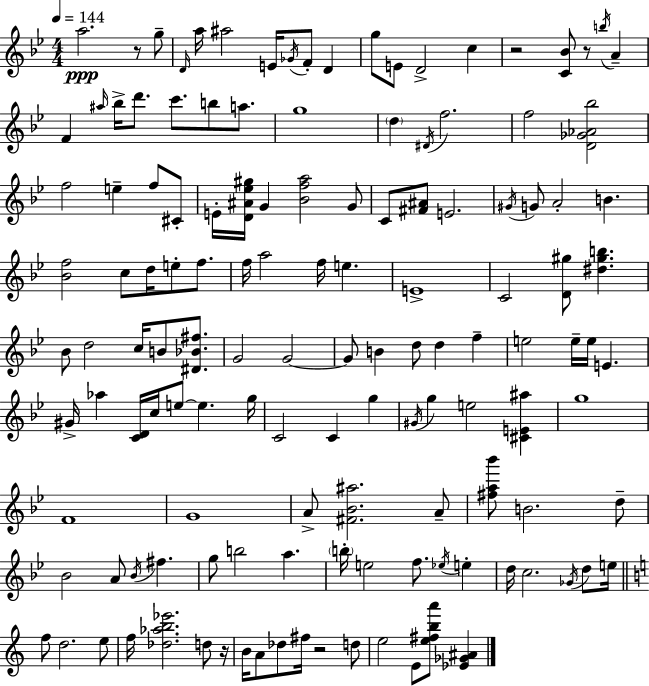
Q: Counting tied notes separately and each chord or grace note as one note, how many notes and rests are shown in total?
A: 134